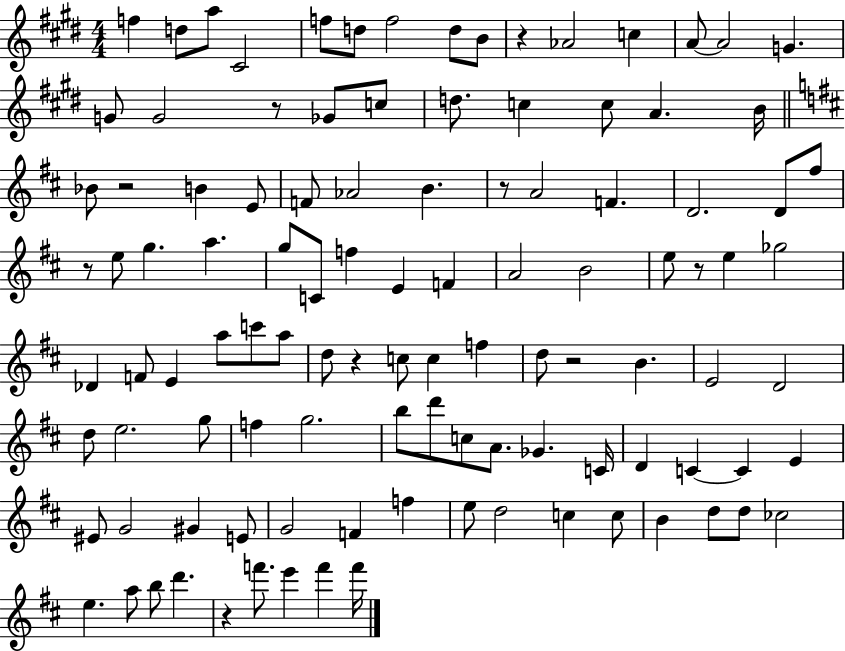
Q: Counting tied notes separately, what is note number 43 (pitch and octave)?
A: A4